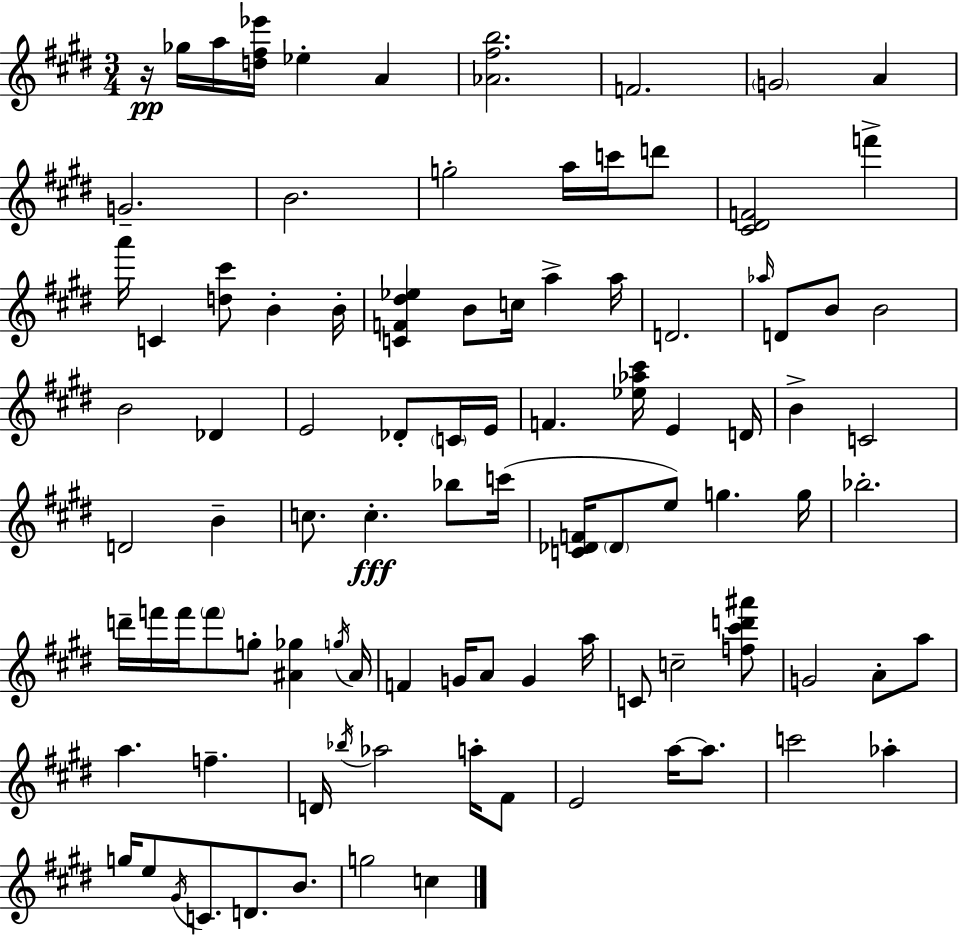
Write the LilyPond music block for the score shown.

{
  \clef treble
  \numericTimeSignature
  \time 3/4
  \key e \major
  r16\pp ges''16 a''16 <d'' fis'' ees'''>16 ees''4-. a'4 | <aes' fis'' b''>2. | f'2. | \parenthesize g'2 a'4 | \break g'2.-- | b'2. | g''2-. a''16 c'''16 d'''8 | <cis' dis' f'>2 f'''4-> | \break a'''16 c'4 <d'' cis'''>8 b'4-. b'16-. | <c' f' dis'' ees''>4 b'8 c''16 a''4-> a''16 | d'2. | \grace { aes''16 } d'8 b'8 b'2 | \break b'2 des'4 | e'2 des'8-. \parenthesize c'16 e'16 | f'4. <ees'' aes'' cis'''>16 e'4 d'16 | b'4-> c'2 | \break d'2 b'4-- | c''8. c''4.-.\fff bes''8 c'''16( | <c' des' f'>16 \parenthesize des'8 e''8) g''4. g''16 | bes''2.-. | \break d'''16-- f'''16 f'''16 \parenthesize f'''8 g''8-. <ais' ges''>4 \acciaccatura { g''16 } ais'16 | f'4 g'16 a'8 g'4 a''16 | c'8 c''2-- <f'' cis''' d''' ais'''>8 | g'2 a'8-. a''8 | \break a''4. f''4.-- | d'16 \acciaccatura { bes''16 } aes''2 a''16-. fis'8 | e'2 a''16~ a''8. | c'''2 aes''4-. | \break g''16 e''8 \acciaccatura { gis'16 } c'8. d'8. b'8. | g''2 c''4 | \bar "|."
}